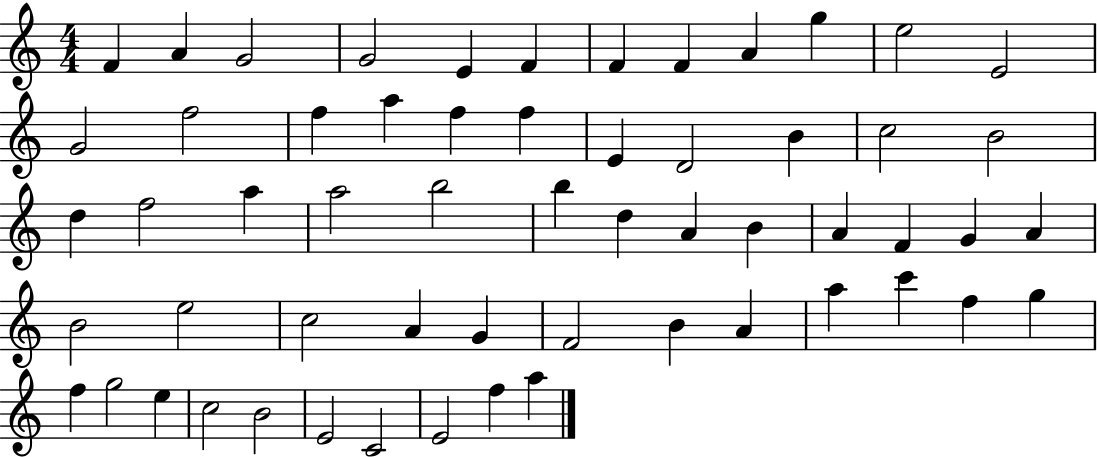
{
  \clef treble
  \numericTimeSignature
  \time 4/4
  \key c \major
  f'4 a'4 g'2 | g'2 e'4 f'4 | f'4 f'4 a'4 g''4 | e''2 e'2 | \break g'2 f''2 | f''4 a''4 f''4 f''4 | e'4 d'2 b'4 | c''2 b'2 | \break d''4 f''2 a''4 | a''2 b''2 | b''4 d''4 a'4 b'4 | a'4 f'4 g'4 a'4 | \break b'2 e''2 | c''2 a'4 g'4 | f'2 b'4 a'4 | a''4 c'''4 f''4 g''4 | \break f''4 g''2 e''4 | c''2 b'2 | e'2 c'2 | e'2 f''4 a''4 | \break \bar "|."
}